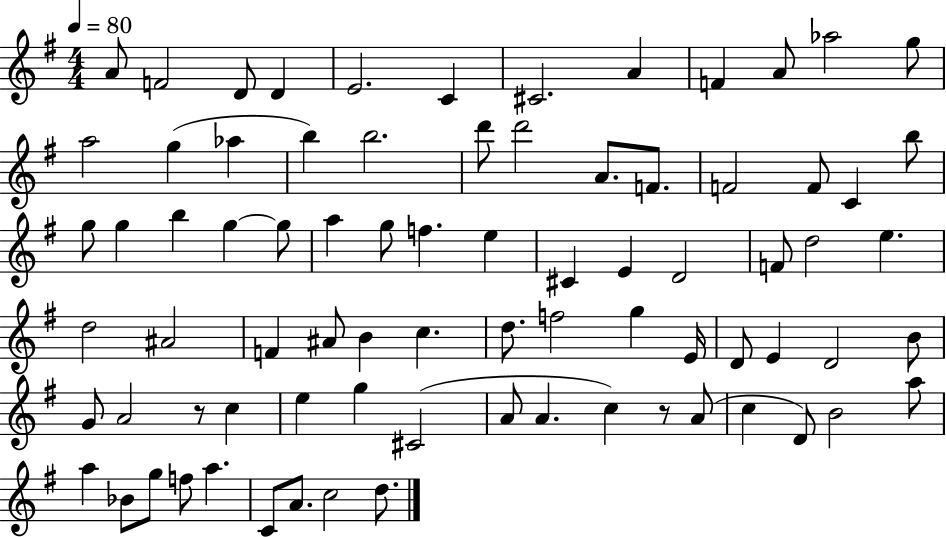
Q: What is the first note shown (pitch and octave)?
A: A4